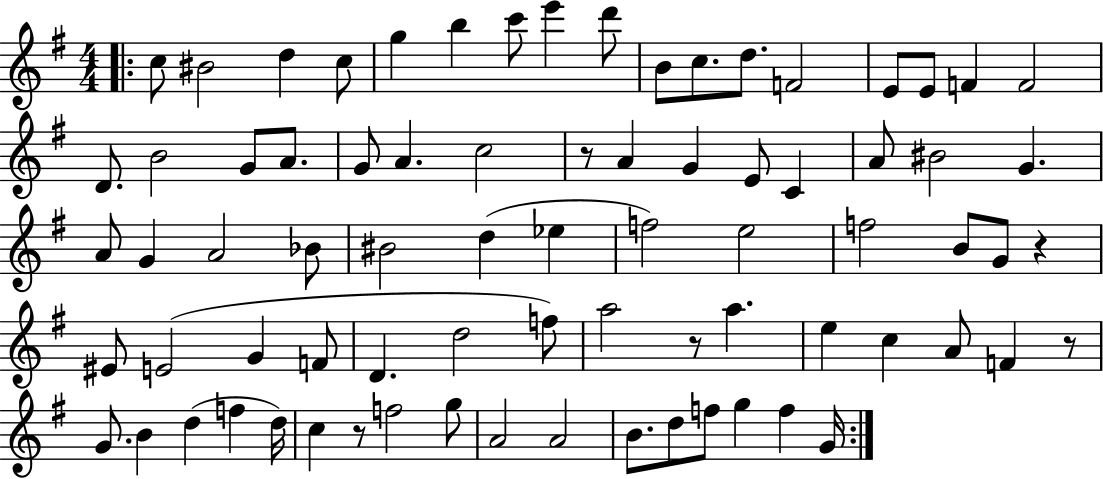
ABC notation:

X:1
T:
M:4/4
L:1/8
K:G
|: c ^B4 d2 c | g2 b2 c' e'2 d' | B c3/2 d3/2 =F4 | E E =F2 =F4 |
D3/2 B4 G A3/2 | G A3 c4 | z A2 G2 E C2 | A ^B4 G3 |
A G2 A4 _B | ^B4 (d2 _e2 | =f4) e4 | =f4 B G z2 |
^E (=E4 G2 =F | D3 d4 =f) | a4 z a3 | e2 c2 A =F2 z |
G3/2 B2 (d2 =f2 d/2) | c2 z =f4 g | A4 A4 | B3/2 d =f g2 =f2 G/2 :|